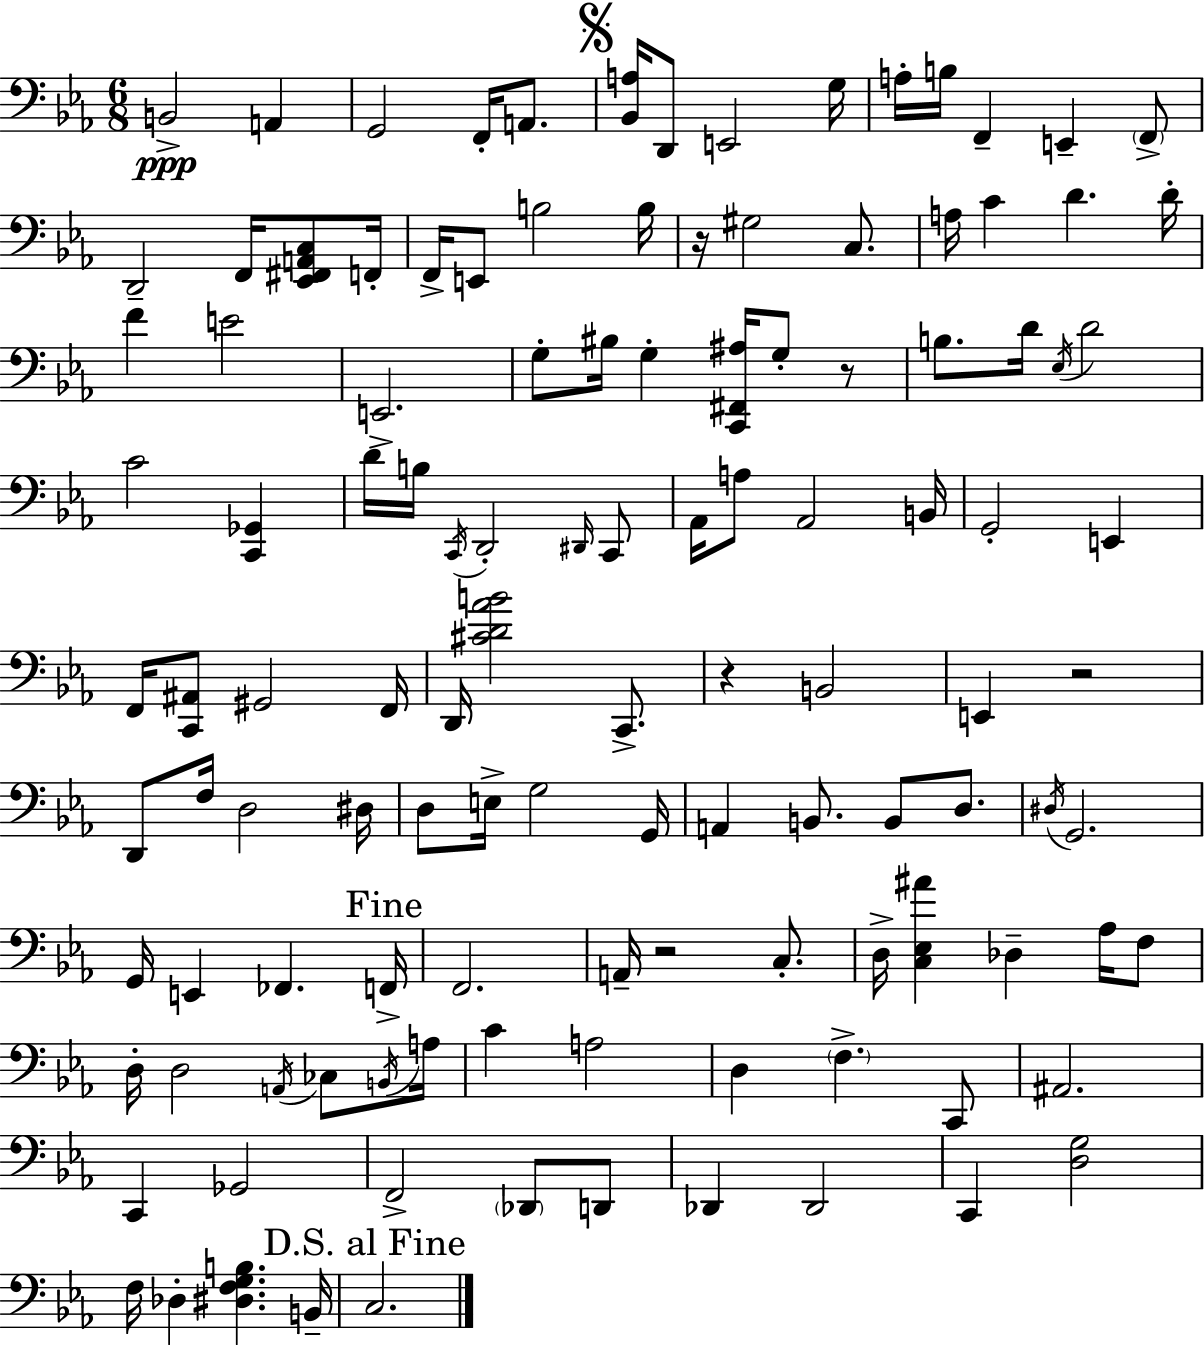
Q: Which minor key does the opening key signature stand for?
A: C minor